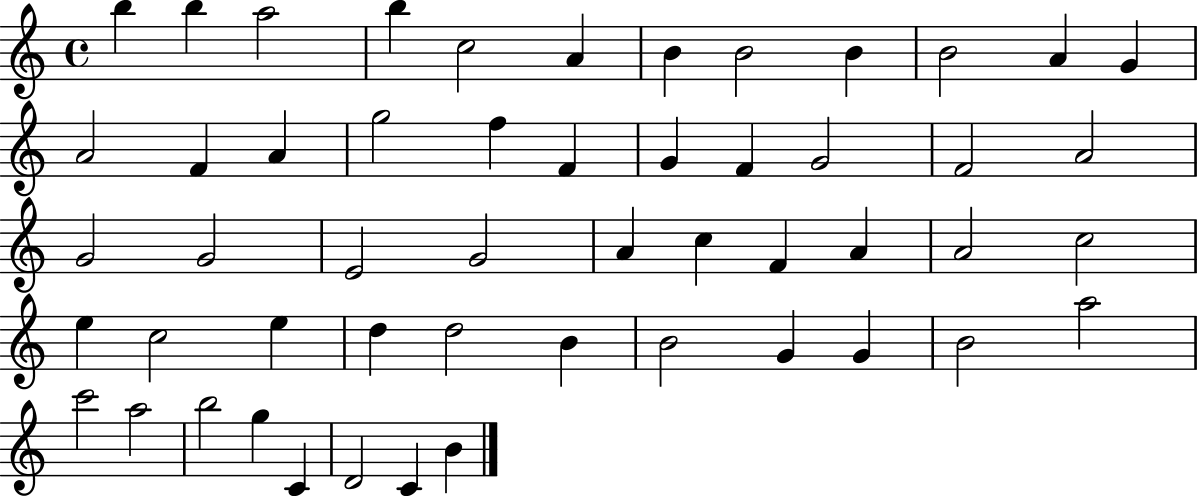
B5/q B5/q A5/h B5/q C5/h A4/q B4/q B4/h B4/q B4/h A4/q G4/q A4/h F4/q A4/q G5/h F5/q F4/q G4/q F4/q G4/h F4/h A4/h G4/h G4/h E4/h G4/h A4/q C5/q F4/q A4/q A4/h C5/h E5/q C5/h E5/q D5/q D5/h B4/q B4/h G4/q G4/q B4/h A5/h C6/h A5/h B5/h G5/q C4/q D4/h C4/q B4/q